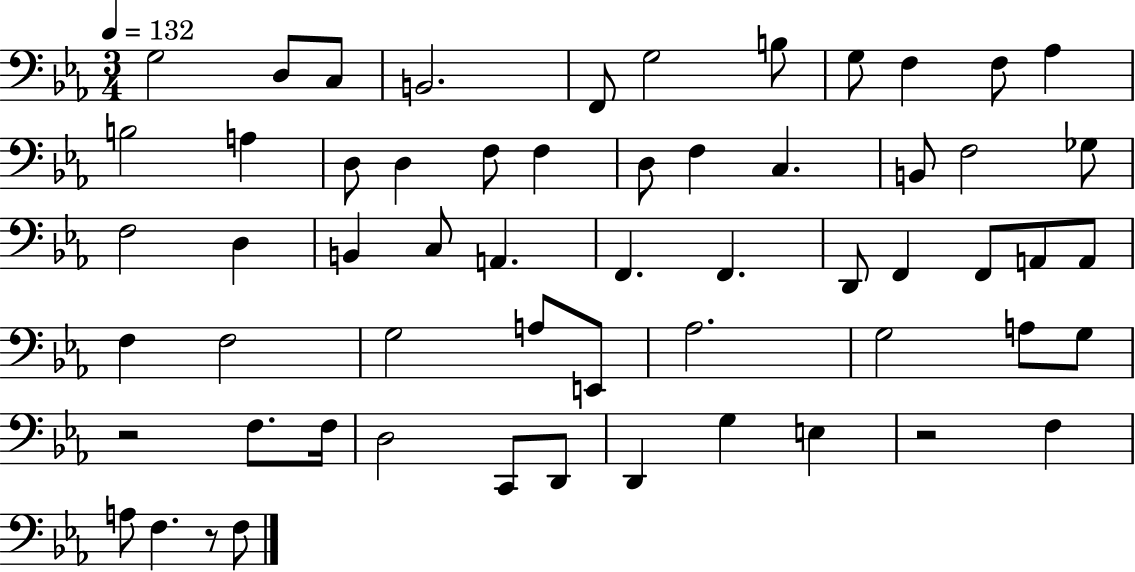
{
  \clef bass
  \numericTimeSignature
  \time 3/4
  \key ees \major
  \tempo 4 = 132
  g2 d8 c8 | b,2. | f,8 g2 b8 | g8 f4 f8 aes4 | \break b2 a4 | d8 d4 f8 f4 | d8 f4 c4. | b,8 f2 ges8 | \break f2 d4 | b,4 c8 a,4. | f,4. f,4. | d,8 f,4 f,8 a,8 a,8 | \break f4 f2 | g2 a8 e,8 | aes2. | g2 a8 g8 | \break r2 f8. f16 | d2 c,8 d,8 | d,4 g4 e4 | r2 f4 | \break a8 f4. r8 f8 | \bar "|."
}